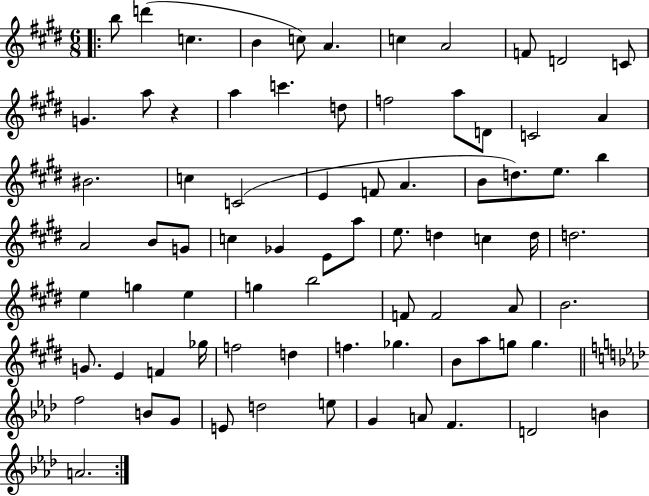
B5/e D6/q C5/q. B4/q C5/e A4/q. C5/q A4/h F4/e D4/h C4/e G4/q. A5/e R/q A5/q C6/q. D5/e F5/h A5/e D4/e C4/h A4/q B#4/h. C5/q C4/h E4/q F4/e A4/q. B4/e D5/e. E5/e. B5/q A4/h B4/e G4/e C5/q Gb4/q E4/e A5/e E5/e. D5/q C5/q D5/s D5/h. E5/q G5/q E5/q G5/q B5/h F4/e F4/h A4/e B4/h. G4/e. E4/q F4/q Gb5/s F5/h D5/q F5/q. Gb5/q. B4/e A5/e G5/e G5/q. F5/h B4/e G4/e E4/e D5/h E5/e G4/q A4/e F4/q. D4/h B4/q A4/h.